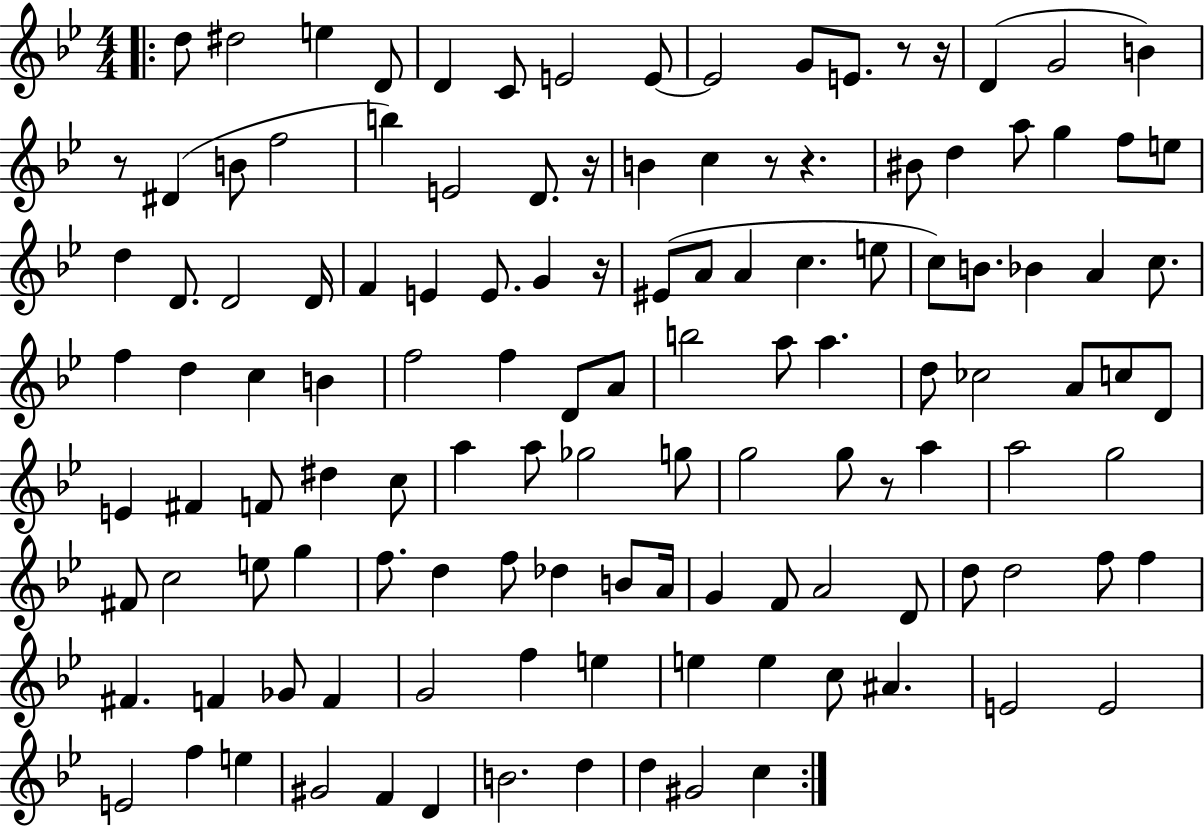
D5/e D#5/h E5/q D4/e D4/q C4/e E4/h E4/e E4/h G4/e E4/e. R/e R/s D4/q G4/h B4/q R/e D#4/q B4/e F5/h B5/q E4/h D4/e. R/s B4/q C5/q R/e R/q. B#4/e D5/q A5/e G5/q F5/e E5/e D5/q D4/e. D4/h D4/s F4/q E4/q E4/e. G4/q R/s E#4/e A4/e A4/q C5/q. E5/e C5/e B4/e. Bb4/q A4/q C5/e. F5/q D5/q C5/q B4/q F5/h F5/q D4/e A4/e B5/h A5/e A5/q. D5/e Cb5/h A4/e C5/e D4/e E4/q F#4/q F4/e D#5/q C5/e A5/q A5/e Gb5/h G5/e G5/h G5/e R/e A5/q A5/h G5/h F#4/e C5/h E5/e G5/q F5/e. D5/q F5/e Db5/q B4/e A4/s G4/q F4/e A4/h D4/e D5/e D5/h F5/e F5/q F#4/q. F4/q Gb4/e F4/q G4/h F5/q E5/q E5/q E5/q C5/e A#4/q. E4/h E4/h E4/h F5/q E5/q G#4/h F4/q D4/q B4/h. D5/q D5/q G#4/h C5/q